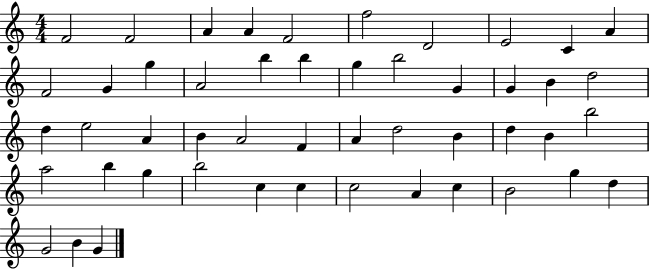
F4/h F4/h A4/q A4/q F4/h F5/h D4/h E4/h C4/q A4/q F4/h G4/q G5/q A4/h B5/q B5/q G5/q B5/h G4/q G4/q B4/q D5/h D5/q E5/h A4/q B4/q A4/h F4/q A4/q D5/h B4/q D5/q B4/q B5/h A5/h B5/q G5/q B5/h C5/q C5/q C5/h A4/q C5/q B4/h G5/q D5/q G4/h B4/q G4/q